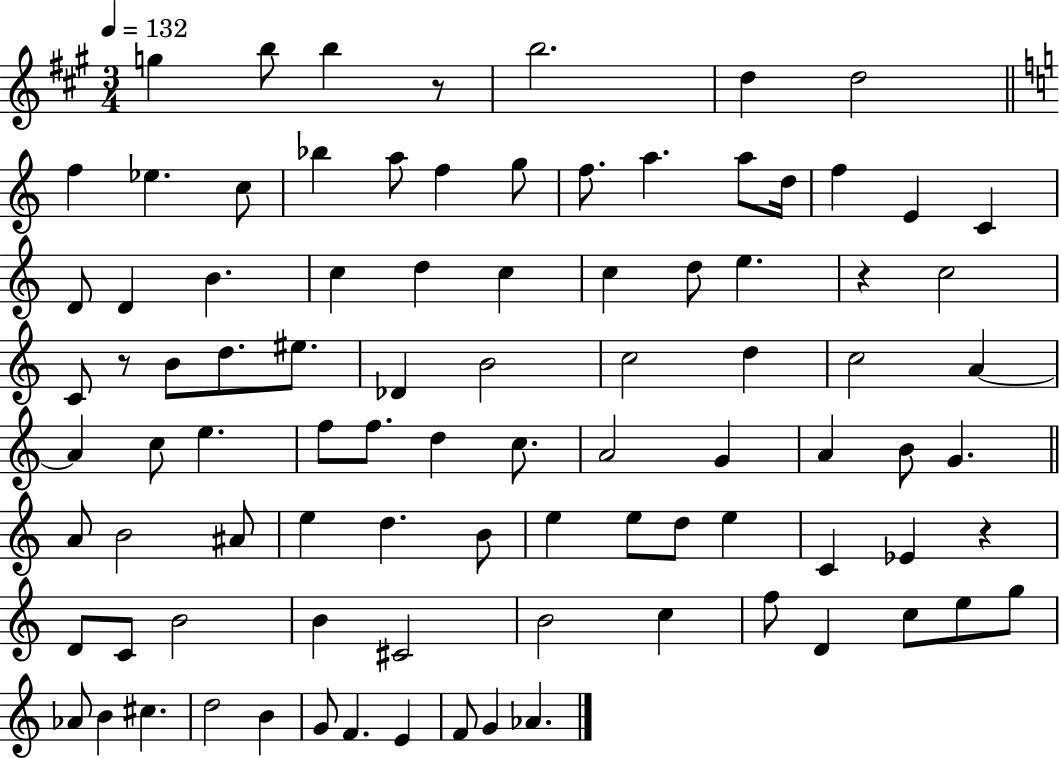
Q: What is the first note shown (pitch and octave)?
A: G5